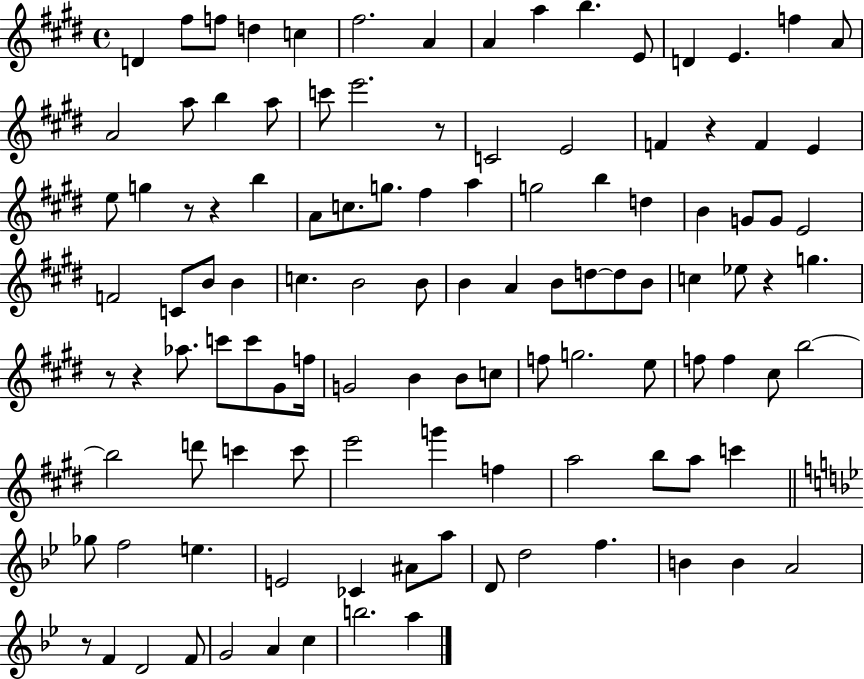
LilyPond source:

{
  \clef treble
  \time 4/4
  \defaultTimeSignature
  \key e \major
  d'4 fis''8 f''8 d''4 c''4 | fis''2. a'4 | a'4 a''4 b''4. e'8 | d'4 e'4. f''4 a'8 | \break a'2 a''8 b''4 a''8 | c'''8 e'''2. r8 | c'2 e'2 | f'4 r4 f'4 e'4 | \break e''8 g''4 r8 r4 b''4 | a'8 c''8. g''8. fis''4 a''4 | g''2 b''4 d''4 | b'4 g'8 g'8 e'2 | \break f'2 c'8 b'8 b'4 | c''4. b'2 b'8 | b'4 a'4 b'8 d''8~ d''8 b'8 | c''4 ees''8 r4 g''4. | \break r8 r4 aes''8. c'''8 c'''8 gis'8 f''16 | g'2 b'4 b'8 c''8 | f''8 g''2. e''8 | f''8 f''4 cis''8 b''2~ | \break b''2 d'''8 c'''4 c'''8 | e'''2 g'''4 f''4 | a''2 b''8 a''8 c'''4 | \bar "||" \break \key bes \major ges''8 f''2 e''4. | e'2 ces'4 ais'8 a''8 | d'8 d''2 f''4. | b'4 b'4 a'2 | \break r8 f'4 d'2 f'8 | g'2 a'4 c''4 | b''2. a''4 | \bar "|."
}